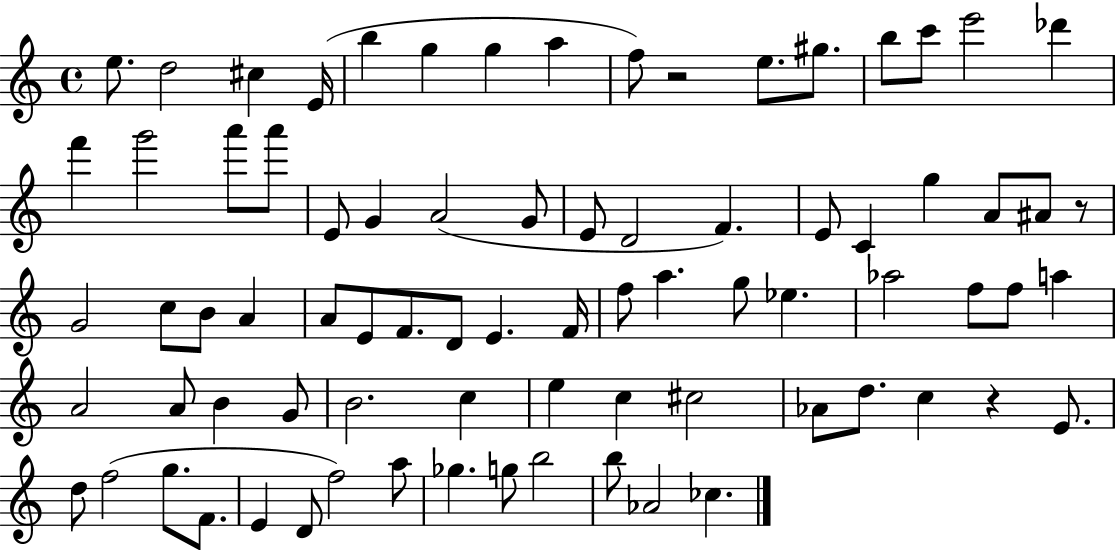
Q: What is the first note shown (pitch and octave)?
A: E5